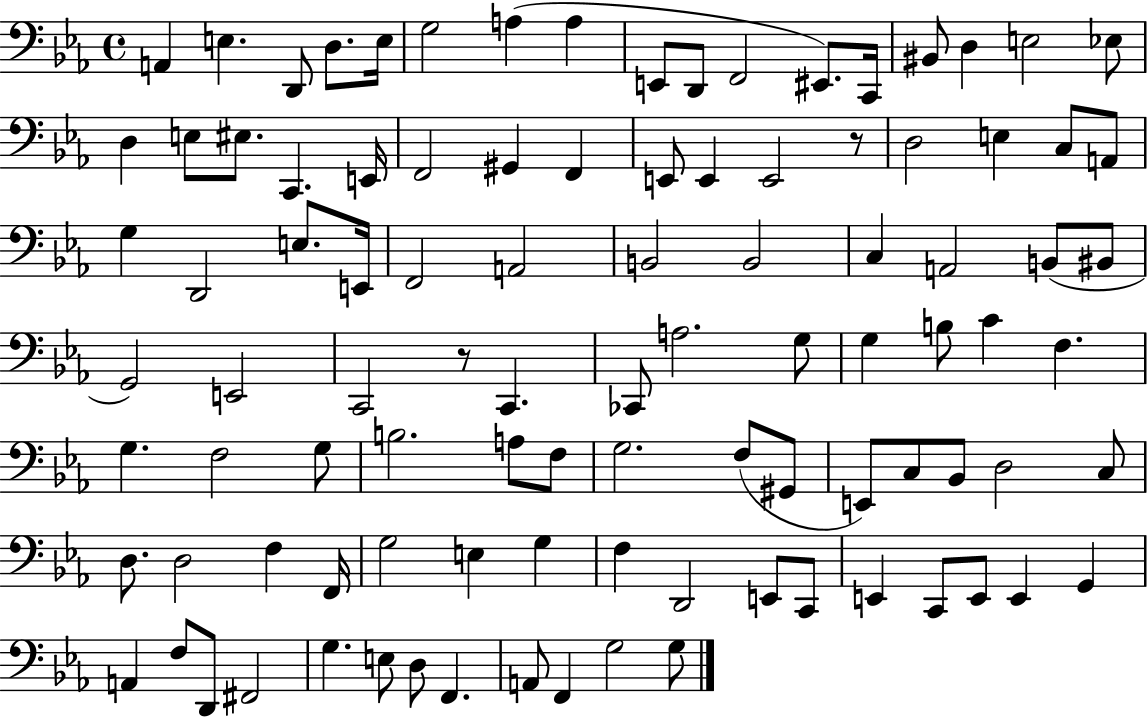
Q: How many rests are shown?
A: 2